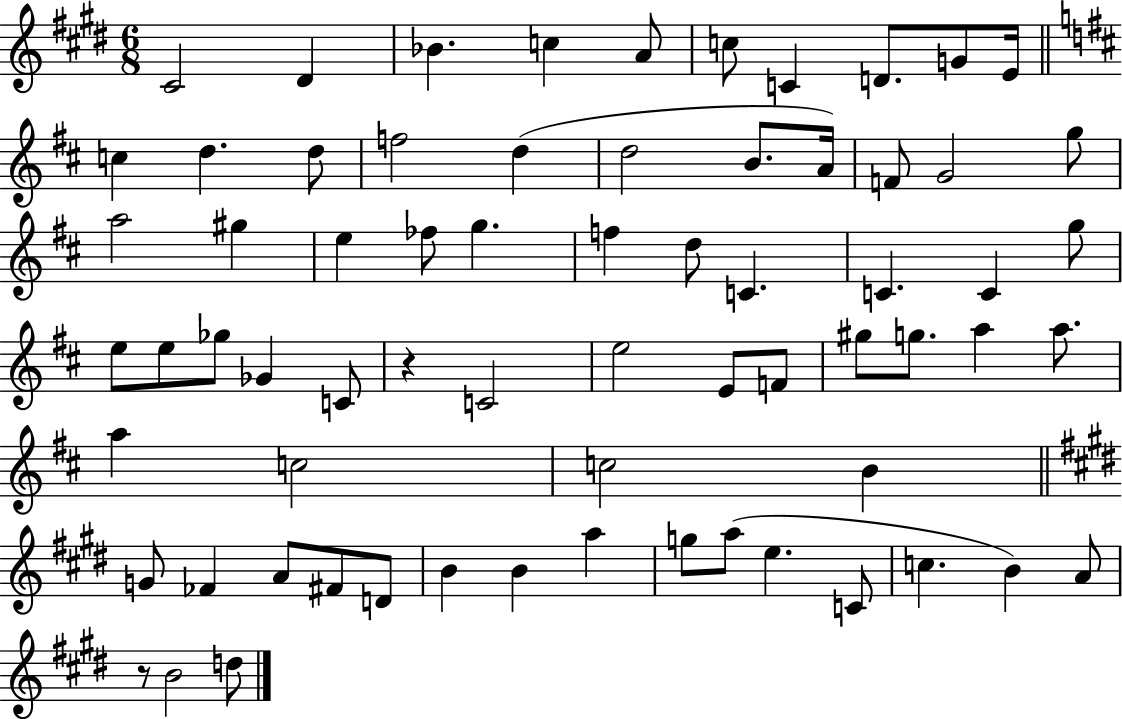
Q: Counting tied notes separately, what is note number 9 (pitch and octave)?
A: G4